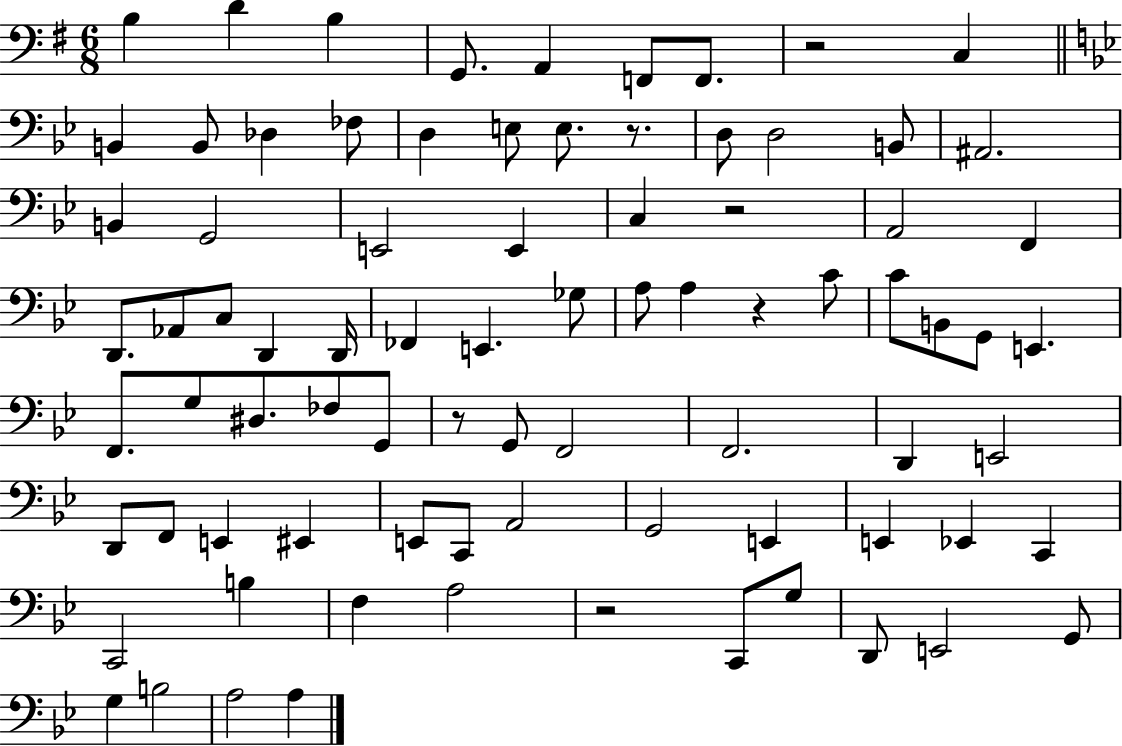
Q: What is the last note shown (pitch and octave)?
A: A3